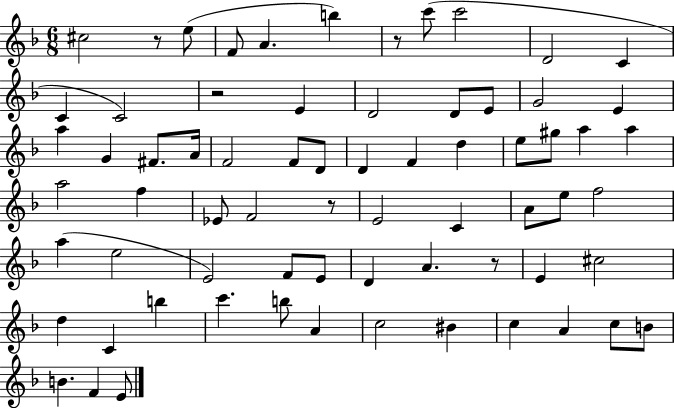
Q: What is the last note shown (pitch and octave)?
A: E4